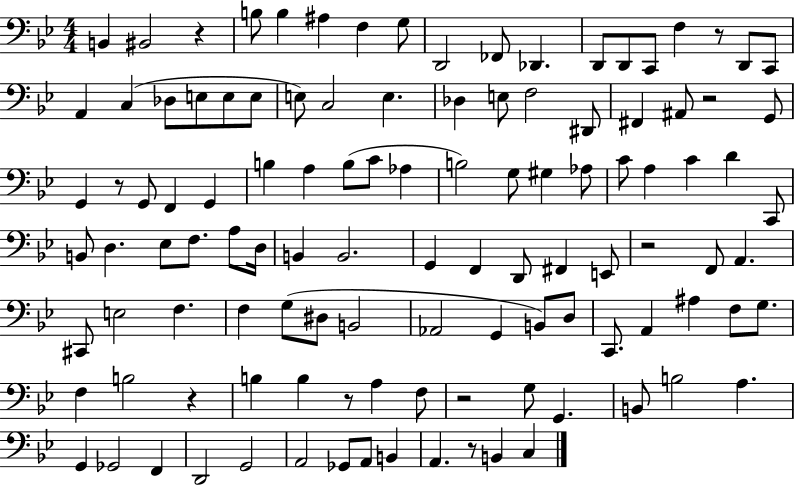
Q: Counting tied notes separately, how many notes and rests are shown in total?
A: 113